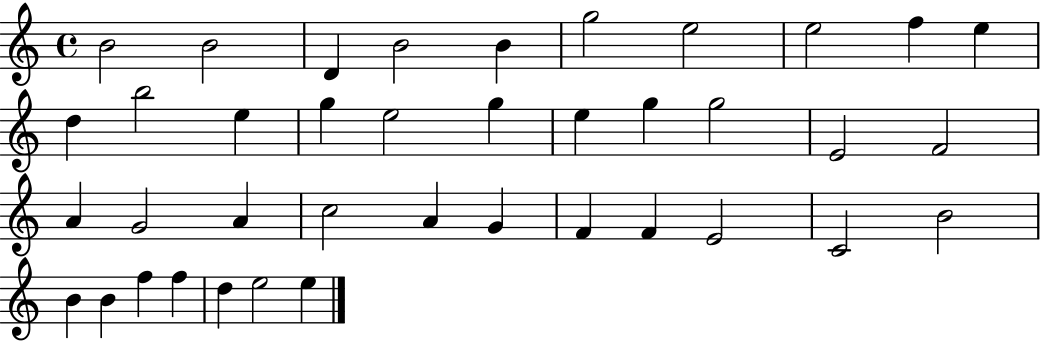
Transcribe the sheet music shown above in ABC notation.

X:1
T:
M:C
L:1/8
K:C
B4 B4 | D2 B4 B2 | g4 e4 | e4 f2 e2 |
d2 b4 e2 | g2 e4 g2 | e2 g2 g4 | E4 F4 |
A2 G4 A2 | c4 A2 G2 | F2 F2 E4 | C4 B4 |
B2 B2 f2 f2 | d2 e4 e2 |]